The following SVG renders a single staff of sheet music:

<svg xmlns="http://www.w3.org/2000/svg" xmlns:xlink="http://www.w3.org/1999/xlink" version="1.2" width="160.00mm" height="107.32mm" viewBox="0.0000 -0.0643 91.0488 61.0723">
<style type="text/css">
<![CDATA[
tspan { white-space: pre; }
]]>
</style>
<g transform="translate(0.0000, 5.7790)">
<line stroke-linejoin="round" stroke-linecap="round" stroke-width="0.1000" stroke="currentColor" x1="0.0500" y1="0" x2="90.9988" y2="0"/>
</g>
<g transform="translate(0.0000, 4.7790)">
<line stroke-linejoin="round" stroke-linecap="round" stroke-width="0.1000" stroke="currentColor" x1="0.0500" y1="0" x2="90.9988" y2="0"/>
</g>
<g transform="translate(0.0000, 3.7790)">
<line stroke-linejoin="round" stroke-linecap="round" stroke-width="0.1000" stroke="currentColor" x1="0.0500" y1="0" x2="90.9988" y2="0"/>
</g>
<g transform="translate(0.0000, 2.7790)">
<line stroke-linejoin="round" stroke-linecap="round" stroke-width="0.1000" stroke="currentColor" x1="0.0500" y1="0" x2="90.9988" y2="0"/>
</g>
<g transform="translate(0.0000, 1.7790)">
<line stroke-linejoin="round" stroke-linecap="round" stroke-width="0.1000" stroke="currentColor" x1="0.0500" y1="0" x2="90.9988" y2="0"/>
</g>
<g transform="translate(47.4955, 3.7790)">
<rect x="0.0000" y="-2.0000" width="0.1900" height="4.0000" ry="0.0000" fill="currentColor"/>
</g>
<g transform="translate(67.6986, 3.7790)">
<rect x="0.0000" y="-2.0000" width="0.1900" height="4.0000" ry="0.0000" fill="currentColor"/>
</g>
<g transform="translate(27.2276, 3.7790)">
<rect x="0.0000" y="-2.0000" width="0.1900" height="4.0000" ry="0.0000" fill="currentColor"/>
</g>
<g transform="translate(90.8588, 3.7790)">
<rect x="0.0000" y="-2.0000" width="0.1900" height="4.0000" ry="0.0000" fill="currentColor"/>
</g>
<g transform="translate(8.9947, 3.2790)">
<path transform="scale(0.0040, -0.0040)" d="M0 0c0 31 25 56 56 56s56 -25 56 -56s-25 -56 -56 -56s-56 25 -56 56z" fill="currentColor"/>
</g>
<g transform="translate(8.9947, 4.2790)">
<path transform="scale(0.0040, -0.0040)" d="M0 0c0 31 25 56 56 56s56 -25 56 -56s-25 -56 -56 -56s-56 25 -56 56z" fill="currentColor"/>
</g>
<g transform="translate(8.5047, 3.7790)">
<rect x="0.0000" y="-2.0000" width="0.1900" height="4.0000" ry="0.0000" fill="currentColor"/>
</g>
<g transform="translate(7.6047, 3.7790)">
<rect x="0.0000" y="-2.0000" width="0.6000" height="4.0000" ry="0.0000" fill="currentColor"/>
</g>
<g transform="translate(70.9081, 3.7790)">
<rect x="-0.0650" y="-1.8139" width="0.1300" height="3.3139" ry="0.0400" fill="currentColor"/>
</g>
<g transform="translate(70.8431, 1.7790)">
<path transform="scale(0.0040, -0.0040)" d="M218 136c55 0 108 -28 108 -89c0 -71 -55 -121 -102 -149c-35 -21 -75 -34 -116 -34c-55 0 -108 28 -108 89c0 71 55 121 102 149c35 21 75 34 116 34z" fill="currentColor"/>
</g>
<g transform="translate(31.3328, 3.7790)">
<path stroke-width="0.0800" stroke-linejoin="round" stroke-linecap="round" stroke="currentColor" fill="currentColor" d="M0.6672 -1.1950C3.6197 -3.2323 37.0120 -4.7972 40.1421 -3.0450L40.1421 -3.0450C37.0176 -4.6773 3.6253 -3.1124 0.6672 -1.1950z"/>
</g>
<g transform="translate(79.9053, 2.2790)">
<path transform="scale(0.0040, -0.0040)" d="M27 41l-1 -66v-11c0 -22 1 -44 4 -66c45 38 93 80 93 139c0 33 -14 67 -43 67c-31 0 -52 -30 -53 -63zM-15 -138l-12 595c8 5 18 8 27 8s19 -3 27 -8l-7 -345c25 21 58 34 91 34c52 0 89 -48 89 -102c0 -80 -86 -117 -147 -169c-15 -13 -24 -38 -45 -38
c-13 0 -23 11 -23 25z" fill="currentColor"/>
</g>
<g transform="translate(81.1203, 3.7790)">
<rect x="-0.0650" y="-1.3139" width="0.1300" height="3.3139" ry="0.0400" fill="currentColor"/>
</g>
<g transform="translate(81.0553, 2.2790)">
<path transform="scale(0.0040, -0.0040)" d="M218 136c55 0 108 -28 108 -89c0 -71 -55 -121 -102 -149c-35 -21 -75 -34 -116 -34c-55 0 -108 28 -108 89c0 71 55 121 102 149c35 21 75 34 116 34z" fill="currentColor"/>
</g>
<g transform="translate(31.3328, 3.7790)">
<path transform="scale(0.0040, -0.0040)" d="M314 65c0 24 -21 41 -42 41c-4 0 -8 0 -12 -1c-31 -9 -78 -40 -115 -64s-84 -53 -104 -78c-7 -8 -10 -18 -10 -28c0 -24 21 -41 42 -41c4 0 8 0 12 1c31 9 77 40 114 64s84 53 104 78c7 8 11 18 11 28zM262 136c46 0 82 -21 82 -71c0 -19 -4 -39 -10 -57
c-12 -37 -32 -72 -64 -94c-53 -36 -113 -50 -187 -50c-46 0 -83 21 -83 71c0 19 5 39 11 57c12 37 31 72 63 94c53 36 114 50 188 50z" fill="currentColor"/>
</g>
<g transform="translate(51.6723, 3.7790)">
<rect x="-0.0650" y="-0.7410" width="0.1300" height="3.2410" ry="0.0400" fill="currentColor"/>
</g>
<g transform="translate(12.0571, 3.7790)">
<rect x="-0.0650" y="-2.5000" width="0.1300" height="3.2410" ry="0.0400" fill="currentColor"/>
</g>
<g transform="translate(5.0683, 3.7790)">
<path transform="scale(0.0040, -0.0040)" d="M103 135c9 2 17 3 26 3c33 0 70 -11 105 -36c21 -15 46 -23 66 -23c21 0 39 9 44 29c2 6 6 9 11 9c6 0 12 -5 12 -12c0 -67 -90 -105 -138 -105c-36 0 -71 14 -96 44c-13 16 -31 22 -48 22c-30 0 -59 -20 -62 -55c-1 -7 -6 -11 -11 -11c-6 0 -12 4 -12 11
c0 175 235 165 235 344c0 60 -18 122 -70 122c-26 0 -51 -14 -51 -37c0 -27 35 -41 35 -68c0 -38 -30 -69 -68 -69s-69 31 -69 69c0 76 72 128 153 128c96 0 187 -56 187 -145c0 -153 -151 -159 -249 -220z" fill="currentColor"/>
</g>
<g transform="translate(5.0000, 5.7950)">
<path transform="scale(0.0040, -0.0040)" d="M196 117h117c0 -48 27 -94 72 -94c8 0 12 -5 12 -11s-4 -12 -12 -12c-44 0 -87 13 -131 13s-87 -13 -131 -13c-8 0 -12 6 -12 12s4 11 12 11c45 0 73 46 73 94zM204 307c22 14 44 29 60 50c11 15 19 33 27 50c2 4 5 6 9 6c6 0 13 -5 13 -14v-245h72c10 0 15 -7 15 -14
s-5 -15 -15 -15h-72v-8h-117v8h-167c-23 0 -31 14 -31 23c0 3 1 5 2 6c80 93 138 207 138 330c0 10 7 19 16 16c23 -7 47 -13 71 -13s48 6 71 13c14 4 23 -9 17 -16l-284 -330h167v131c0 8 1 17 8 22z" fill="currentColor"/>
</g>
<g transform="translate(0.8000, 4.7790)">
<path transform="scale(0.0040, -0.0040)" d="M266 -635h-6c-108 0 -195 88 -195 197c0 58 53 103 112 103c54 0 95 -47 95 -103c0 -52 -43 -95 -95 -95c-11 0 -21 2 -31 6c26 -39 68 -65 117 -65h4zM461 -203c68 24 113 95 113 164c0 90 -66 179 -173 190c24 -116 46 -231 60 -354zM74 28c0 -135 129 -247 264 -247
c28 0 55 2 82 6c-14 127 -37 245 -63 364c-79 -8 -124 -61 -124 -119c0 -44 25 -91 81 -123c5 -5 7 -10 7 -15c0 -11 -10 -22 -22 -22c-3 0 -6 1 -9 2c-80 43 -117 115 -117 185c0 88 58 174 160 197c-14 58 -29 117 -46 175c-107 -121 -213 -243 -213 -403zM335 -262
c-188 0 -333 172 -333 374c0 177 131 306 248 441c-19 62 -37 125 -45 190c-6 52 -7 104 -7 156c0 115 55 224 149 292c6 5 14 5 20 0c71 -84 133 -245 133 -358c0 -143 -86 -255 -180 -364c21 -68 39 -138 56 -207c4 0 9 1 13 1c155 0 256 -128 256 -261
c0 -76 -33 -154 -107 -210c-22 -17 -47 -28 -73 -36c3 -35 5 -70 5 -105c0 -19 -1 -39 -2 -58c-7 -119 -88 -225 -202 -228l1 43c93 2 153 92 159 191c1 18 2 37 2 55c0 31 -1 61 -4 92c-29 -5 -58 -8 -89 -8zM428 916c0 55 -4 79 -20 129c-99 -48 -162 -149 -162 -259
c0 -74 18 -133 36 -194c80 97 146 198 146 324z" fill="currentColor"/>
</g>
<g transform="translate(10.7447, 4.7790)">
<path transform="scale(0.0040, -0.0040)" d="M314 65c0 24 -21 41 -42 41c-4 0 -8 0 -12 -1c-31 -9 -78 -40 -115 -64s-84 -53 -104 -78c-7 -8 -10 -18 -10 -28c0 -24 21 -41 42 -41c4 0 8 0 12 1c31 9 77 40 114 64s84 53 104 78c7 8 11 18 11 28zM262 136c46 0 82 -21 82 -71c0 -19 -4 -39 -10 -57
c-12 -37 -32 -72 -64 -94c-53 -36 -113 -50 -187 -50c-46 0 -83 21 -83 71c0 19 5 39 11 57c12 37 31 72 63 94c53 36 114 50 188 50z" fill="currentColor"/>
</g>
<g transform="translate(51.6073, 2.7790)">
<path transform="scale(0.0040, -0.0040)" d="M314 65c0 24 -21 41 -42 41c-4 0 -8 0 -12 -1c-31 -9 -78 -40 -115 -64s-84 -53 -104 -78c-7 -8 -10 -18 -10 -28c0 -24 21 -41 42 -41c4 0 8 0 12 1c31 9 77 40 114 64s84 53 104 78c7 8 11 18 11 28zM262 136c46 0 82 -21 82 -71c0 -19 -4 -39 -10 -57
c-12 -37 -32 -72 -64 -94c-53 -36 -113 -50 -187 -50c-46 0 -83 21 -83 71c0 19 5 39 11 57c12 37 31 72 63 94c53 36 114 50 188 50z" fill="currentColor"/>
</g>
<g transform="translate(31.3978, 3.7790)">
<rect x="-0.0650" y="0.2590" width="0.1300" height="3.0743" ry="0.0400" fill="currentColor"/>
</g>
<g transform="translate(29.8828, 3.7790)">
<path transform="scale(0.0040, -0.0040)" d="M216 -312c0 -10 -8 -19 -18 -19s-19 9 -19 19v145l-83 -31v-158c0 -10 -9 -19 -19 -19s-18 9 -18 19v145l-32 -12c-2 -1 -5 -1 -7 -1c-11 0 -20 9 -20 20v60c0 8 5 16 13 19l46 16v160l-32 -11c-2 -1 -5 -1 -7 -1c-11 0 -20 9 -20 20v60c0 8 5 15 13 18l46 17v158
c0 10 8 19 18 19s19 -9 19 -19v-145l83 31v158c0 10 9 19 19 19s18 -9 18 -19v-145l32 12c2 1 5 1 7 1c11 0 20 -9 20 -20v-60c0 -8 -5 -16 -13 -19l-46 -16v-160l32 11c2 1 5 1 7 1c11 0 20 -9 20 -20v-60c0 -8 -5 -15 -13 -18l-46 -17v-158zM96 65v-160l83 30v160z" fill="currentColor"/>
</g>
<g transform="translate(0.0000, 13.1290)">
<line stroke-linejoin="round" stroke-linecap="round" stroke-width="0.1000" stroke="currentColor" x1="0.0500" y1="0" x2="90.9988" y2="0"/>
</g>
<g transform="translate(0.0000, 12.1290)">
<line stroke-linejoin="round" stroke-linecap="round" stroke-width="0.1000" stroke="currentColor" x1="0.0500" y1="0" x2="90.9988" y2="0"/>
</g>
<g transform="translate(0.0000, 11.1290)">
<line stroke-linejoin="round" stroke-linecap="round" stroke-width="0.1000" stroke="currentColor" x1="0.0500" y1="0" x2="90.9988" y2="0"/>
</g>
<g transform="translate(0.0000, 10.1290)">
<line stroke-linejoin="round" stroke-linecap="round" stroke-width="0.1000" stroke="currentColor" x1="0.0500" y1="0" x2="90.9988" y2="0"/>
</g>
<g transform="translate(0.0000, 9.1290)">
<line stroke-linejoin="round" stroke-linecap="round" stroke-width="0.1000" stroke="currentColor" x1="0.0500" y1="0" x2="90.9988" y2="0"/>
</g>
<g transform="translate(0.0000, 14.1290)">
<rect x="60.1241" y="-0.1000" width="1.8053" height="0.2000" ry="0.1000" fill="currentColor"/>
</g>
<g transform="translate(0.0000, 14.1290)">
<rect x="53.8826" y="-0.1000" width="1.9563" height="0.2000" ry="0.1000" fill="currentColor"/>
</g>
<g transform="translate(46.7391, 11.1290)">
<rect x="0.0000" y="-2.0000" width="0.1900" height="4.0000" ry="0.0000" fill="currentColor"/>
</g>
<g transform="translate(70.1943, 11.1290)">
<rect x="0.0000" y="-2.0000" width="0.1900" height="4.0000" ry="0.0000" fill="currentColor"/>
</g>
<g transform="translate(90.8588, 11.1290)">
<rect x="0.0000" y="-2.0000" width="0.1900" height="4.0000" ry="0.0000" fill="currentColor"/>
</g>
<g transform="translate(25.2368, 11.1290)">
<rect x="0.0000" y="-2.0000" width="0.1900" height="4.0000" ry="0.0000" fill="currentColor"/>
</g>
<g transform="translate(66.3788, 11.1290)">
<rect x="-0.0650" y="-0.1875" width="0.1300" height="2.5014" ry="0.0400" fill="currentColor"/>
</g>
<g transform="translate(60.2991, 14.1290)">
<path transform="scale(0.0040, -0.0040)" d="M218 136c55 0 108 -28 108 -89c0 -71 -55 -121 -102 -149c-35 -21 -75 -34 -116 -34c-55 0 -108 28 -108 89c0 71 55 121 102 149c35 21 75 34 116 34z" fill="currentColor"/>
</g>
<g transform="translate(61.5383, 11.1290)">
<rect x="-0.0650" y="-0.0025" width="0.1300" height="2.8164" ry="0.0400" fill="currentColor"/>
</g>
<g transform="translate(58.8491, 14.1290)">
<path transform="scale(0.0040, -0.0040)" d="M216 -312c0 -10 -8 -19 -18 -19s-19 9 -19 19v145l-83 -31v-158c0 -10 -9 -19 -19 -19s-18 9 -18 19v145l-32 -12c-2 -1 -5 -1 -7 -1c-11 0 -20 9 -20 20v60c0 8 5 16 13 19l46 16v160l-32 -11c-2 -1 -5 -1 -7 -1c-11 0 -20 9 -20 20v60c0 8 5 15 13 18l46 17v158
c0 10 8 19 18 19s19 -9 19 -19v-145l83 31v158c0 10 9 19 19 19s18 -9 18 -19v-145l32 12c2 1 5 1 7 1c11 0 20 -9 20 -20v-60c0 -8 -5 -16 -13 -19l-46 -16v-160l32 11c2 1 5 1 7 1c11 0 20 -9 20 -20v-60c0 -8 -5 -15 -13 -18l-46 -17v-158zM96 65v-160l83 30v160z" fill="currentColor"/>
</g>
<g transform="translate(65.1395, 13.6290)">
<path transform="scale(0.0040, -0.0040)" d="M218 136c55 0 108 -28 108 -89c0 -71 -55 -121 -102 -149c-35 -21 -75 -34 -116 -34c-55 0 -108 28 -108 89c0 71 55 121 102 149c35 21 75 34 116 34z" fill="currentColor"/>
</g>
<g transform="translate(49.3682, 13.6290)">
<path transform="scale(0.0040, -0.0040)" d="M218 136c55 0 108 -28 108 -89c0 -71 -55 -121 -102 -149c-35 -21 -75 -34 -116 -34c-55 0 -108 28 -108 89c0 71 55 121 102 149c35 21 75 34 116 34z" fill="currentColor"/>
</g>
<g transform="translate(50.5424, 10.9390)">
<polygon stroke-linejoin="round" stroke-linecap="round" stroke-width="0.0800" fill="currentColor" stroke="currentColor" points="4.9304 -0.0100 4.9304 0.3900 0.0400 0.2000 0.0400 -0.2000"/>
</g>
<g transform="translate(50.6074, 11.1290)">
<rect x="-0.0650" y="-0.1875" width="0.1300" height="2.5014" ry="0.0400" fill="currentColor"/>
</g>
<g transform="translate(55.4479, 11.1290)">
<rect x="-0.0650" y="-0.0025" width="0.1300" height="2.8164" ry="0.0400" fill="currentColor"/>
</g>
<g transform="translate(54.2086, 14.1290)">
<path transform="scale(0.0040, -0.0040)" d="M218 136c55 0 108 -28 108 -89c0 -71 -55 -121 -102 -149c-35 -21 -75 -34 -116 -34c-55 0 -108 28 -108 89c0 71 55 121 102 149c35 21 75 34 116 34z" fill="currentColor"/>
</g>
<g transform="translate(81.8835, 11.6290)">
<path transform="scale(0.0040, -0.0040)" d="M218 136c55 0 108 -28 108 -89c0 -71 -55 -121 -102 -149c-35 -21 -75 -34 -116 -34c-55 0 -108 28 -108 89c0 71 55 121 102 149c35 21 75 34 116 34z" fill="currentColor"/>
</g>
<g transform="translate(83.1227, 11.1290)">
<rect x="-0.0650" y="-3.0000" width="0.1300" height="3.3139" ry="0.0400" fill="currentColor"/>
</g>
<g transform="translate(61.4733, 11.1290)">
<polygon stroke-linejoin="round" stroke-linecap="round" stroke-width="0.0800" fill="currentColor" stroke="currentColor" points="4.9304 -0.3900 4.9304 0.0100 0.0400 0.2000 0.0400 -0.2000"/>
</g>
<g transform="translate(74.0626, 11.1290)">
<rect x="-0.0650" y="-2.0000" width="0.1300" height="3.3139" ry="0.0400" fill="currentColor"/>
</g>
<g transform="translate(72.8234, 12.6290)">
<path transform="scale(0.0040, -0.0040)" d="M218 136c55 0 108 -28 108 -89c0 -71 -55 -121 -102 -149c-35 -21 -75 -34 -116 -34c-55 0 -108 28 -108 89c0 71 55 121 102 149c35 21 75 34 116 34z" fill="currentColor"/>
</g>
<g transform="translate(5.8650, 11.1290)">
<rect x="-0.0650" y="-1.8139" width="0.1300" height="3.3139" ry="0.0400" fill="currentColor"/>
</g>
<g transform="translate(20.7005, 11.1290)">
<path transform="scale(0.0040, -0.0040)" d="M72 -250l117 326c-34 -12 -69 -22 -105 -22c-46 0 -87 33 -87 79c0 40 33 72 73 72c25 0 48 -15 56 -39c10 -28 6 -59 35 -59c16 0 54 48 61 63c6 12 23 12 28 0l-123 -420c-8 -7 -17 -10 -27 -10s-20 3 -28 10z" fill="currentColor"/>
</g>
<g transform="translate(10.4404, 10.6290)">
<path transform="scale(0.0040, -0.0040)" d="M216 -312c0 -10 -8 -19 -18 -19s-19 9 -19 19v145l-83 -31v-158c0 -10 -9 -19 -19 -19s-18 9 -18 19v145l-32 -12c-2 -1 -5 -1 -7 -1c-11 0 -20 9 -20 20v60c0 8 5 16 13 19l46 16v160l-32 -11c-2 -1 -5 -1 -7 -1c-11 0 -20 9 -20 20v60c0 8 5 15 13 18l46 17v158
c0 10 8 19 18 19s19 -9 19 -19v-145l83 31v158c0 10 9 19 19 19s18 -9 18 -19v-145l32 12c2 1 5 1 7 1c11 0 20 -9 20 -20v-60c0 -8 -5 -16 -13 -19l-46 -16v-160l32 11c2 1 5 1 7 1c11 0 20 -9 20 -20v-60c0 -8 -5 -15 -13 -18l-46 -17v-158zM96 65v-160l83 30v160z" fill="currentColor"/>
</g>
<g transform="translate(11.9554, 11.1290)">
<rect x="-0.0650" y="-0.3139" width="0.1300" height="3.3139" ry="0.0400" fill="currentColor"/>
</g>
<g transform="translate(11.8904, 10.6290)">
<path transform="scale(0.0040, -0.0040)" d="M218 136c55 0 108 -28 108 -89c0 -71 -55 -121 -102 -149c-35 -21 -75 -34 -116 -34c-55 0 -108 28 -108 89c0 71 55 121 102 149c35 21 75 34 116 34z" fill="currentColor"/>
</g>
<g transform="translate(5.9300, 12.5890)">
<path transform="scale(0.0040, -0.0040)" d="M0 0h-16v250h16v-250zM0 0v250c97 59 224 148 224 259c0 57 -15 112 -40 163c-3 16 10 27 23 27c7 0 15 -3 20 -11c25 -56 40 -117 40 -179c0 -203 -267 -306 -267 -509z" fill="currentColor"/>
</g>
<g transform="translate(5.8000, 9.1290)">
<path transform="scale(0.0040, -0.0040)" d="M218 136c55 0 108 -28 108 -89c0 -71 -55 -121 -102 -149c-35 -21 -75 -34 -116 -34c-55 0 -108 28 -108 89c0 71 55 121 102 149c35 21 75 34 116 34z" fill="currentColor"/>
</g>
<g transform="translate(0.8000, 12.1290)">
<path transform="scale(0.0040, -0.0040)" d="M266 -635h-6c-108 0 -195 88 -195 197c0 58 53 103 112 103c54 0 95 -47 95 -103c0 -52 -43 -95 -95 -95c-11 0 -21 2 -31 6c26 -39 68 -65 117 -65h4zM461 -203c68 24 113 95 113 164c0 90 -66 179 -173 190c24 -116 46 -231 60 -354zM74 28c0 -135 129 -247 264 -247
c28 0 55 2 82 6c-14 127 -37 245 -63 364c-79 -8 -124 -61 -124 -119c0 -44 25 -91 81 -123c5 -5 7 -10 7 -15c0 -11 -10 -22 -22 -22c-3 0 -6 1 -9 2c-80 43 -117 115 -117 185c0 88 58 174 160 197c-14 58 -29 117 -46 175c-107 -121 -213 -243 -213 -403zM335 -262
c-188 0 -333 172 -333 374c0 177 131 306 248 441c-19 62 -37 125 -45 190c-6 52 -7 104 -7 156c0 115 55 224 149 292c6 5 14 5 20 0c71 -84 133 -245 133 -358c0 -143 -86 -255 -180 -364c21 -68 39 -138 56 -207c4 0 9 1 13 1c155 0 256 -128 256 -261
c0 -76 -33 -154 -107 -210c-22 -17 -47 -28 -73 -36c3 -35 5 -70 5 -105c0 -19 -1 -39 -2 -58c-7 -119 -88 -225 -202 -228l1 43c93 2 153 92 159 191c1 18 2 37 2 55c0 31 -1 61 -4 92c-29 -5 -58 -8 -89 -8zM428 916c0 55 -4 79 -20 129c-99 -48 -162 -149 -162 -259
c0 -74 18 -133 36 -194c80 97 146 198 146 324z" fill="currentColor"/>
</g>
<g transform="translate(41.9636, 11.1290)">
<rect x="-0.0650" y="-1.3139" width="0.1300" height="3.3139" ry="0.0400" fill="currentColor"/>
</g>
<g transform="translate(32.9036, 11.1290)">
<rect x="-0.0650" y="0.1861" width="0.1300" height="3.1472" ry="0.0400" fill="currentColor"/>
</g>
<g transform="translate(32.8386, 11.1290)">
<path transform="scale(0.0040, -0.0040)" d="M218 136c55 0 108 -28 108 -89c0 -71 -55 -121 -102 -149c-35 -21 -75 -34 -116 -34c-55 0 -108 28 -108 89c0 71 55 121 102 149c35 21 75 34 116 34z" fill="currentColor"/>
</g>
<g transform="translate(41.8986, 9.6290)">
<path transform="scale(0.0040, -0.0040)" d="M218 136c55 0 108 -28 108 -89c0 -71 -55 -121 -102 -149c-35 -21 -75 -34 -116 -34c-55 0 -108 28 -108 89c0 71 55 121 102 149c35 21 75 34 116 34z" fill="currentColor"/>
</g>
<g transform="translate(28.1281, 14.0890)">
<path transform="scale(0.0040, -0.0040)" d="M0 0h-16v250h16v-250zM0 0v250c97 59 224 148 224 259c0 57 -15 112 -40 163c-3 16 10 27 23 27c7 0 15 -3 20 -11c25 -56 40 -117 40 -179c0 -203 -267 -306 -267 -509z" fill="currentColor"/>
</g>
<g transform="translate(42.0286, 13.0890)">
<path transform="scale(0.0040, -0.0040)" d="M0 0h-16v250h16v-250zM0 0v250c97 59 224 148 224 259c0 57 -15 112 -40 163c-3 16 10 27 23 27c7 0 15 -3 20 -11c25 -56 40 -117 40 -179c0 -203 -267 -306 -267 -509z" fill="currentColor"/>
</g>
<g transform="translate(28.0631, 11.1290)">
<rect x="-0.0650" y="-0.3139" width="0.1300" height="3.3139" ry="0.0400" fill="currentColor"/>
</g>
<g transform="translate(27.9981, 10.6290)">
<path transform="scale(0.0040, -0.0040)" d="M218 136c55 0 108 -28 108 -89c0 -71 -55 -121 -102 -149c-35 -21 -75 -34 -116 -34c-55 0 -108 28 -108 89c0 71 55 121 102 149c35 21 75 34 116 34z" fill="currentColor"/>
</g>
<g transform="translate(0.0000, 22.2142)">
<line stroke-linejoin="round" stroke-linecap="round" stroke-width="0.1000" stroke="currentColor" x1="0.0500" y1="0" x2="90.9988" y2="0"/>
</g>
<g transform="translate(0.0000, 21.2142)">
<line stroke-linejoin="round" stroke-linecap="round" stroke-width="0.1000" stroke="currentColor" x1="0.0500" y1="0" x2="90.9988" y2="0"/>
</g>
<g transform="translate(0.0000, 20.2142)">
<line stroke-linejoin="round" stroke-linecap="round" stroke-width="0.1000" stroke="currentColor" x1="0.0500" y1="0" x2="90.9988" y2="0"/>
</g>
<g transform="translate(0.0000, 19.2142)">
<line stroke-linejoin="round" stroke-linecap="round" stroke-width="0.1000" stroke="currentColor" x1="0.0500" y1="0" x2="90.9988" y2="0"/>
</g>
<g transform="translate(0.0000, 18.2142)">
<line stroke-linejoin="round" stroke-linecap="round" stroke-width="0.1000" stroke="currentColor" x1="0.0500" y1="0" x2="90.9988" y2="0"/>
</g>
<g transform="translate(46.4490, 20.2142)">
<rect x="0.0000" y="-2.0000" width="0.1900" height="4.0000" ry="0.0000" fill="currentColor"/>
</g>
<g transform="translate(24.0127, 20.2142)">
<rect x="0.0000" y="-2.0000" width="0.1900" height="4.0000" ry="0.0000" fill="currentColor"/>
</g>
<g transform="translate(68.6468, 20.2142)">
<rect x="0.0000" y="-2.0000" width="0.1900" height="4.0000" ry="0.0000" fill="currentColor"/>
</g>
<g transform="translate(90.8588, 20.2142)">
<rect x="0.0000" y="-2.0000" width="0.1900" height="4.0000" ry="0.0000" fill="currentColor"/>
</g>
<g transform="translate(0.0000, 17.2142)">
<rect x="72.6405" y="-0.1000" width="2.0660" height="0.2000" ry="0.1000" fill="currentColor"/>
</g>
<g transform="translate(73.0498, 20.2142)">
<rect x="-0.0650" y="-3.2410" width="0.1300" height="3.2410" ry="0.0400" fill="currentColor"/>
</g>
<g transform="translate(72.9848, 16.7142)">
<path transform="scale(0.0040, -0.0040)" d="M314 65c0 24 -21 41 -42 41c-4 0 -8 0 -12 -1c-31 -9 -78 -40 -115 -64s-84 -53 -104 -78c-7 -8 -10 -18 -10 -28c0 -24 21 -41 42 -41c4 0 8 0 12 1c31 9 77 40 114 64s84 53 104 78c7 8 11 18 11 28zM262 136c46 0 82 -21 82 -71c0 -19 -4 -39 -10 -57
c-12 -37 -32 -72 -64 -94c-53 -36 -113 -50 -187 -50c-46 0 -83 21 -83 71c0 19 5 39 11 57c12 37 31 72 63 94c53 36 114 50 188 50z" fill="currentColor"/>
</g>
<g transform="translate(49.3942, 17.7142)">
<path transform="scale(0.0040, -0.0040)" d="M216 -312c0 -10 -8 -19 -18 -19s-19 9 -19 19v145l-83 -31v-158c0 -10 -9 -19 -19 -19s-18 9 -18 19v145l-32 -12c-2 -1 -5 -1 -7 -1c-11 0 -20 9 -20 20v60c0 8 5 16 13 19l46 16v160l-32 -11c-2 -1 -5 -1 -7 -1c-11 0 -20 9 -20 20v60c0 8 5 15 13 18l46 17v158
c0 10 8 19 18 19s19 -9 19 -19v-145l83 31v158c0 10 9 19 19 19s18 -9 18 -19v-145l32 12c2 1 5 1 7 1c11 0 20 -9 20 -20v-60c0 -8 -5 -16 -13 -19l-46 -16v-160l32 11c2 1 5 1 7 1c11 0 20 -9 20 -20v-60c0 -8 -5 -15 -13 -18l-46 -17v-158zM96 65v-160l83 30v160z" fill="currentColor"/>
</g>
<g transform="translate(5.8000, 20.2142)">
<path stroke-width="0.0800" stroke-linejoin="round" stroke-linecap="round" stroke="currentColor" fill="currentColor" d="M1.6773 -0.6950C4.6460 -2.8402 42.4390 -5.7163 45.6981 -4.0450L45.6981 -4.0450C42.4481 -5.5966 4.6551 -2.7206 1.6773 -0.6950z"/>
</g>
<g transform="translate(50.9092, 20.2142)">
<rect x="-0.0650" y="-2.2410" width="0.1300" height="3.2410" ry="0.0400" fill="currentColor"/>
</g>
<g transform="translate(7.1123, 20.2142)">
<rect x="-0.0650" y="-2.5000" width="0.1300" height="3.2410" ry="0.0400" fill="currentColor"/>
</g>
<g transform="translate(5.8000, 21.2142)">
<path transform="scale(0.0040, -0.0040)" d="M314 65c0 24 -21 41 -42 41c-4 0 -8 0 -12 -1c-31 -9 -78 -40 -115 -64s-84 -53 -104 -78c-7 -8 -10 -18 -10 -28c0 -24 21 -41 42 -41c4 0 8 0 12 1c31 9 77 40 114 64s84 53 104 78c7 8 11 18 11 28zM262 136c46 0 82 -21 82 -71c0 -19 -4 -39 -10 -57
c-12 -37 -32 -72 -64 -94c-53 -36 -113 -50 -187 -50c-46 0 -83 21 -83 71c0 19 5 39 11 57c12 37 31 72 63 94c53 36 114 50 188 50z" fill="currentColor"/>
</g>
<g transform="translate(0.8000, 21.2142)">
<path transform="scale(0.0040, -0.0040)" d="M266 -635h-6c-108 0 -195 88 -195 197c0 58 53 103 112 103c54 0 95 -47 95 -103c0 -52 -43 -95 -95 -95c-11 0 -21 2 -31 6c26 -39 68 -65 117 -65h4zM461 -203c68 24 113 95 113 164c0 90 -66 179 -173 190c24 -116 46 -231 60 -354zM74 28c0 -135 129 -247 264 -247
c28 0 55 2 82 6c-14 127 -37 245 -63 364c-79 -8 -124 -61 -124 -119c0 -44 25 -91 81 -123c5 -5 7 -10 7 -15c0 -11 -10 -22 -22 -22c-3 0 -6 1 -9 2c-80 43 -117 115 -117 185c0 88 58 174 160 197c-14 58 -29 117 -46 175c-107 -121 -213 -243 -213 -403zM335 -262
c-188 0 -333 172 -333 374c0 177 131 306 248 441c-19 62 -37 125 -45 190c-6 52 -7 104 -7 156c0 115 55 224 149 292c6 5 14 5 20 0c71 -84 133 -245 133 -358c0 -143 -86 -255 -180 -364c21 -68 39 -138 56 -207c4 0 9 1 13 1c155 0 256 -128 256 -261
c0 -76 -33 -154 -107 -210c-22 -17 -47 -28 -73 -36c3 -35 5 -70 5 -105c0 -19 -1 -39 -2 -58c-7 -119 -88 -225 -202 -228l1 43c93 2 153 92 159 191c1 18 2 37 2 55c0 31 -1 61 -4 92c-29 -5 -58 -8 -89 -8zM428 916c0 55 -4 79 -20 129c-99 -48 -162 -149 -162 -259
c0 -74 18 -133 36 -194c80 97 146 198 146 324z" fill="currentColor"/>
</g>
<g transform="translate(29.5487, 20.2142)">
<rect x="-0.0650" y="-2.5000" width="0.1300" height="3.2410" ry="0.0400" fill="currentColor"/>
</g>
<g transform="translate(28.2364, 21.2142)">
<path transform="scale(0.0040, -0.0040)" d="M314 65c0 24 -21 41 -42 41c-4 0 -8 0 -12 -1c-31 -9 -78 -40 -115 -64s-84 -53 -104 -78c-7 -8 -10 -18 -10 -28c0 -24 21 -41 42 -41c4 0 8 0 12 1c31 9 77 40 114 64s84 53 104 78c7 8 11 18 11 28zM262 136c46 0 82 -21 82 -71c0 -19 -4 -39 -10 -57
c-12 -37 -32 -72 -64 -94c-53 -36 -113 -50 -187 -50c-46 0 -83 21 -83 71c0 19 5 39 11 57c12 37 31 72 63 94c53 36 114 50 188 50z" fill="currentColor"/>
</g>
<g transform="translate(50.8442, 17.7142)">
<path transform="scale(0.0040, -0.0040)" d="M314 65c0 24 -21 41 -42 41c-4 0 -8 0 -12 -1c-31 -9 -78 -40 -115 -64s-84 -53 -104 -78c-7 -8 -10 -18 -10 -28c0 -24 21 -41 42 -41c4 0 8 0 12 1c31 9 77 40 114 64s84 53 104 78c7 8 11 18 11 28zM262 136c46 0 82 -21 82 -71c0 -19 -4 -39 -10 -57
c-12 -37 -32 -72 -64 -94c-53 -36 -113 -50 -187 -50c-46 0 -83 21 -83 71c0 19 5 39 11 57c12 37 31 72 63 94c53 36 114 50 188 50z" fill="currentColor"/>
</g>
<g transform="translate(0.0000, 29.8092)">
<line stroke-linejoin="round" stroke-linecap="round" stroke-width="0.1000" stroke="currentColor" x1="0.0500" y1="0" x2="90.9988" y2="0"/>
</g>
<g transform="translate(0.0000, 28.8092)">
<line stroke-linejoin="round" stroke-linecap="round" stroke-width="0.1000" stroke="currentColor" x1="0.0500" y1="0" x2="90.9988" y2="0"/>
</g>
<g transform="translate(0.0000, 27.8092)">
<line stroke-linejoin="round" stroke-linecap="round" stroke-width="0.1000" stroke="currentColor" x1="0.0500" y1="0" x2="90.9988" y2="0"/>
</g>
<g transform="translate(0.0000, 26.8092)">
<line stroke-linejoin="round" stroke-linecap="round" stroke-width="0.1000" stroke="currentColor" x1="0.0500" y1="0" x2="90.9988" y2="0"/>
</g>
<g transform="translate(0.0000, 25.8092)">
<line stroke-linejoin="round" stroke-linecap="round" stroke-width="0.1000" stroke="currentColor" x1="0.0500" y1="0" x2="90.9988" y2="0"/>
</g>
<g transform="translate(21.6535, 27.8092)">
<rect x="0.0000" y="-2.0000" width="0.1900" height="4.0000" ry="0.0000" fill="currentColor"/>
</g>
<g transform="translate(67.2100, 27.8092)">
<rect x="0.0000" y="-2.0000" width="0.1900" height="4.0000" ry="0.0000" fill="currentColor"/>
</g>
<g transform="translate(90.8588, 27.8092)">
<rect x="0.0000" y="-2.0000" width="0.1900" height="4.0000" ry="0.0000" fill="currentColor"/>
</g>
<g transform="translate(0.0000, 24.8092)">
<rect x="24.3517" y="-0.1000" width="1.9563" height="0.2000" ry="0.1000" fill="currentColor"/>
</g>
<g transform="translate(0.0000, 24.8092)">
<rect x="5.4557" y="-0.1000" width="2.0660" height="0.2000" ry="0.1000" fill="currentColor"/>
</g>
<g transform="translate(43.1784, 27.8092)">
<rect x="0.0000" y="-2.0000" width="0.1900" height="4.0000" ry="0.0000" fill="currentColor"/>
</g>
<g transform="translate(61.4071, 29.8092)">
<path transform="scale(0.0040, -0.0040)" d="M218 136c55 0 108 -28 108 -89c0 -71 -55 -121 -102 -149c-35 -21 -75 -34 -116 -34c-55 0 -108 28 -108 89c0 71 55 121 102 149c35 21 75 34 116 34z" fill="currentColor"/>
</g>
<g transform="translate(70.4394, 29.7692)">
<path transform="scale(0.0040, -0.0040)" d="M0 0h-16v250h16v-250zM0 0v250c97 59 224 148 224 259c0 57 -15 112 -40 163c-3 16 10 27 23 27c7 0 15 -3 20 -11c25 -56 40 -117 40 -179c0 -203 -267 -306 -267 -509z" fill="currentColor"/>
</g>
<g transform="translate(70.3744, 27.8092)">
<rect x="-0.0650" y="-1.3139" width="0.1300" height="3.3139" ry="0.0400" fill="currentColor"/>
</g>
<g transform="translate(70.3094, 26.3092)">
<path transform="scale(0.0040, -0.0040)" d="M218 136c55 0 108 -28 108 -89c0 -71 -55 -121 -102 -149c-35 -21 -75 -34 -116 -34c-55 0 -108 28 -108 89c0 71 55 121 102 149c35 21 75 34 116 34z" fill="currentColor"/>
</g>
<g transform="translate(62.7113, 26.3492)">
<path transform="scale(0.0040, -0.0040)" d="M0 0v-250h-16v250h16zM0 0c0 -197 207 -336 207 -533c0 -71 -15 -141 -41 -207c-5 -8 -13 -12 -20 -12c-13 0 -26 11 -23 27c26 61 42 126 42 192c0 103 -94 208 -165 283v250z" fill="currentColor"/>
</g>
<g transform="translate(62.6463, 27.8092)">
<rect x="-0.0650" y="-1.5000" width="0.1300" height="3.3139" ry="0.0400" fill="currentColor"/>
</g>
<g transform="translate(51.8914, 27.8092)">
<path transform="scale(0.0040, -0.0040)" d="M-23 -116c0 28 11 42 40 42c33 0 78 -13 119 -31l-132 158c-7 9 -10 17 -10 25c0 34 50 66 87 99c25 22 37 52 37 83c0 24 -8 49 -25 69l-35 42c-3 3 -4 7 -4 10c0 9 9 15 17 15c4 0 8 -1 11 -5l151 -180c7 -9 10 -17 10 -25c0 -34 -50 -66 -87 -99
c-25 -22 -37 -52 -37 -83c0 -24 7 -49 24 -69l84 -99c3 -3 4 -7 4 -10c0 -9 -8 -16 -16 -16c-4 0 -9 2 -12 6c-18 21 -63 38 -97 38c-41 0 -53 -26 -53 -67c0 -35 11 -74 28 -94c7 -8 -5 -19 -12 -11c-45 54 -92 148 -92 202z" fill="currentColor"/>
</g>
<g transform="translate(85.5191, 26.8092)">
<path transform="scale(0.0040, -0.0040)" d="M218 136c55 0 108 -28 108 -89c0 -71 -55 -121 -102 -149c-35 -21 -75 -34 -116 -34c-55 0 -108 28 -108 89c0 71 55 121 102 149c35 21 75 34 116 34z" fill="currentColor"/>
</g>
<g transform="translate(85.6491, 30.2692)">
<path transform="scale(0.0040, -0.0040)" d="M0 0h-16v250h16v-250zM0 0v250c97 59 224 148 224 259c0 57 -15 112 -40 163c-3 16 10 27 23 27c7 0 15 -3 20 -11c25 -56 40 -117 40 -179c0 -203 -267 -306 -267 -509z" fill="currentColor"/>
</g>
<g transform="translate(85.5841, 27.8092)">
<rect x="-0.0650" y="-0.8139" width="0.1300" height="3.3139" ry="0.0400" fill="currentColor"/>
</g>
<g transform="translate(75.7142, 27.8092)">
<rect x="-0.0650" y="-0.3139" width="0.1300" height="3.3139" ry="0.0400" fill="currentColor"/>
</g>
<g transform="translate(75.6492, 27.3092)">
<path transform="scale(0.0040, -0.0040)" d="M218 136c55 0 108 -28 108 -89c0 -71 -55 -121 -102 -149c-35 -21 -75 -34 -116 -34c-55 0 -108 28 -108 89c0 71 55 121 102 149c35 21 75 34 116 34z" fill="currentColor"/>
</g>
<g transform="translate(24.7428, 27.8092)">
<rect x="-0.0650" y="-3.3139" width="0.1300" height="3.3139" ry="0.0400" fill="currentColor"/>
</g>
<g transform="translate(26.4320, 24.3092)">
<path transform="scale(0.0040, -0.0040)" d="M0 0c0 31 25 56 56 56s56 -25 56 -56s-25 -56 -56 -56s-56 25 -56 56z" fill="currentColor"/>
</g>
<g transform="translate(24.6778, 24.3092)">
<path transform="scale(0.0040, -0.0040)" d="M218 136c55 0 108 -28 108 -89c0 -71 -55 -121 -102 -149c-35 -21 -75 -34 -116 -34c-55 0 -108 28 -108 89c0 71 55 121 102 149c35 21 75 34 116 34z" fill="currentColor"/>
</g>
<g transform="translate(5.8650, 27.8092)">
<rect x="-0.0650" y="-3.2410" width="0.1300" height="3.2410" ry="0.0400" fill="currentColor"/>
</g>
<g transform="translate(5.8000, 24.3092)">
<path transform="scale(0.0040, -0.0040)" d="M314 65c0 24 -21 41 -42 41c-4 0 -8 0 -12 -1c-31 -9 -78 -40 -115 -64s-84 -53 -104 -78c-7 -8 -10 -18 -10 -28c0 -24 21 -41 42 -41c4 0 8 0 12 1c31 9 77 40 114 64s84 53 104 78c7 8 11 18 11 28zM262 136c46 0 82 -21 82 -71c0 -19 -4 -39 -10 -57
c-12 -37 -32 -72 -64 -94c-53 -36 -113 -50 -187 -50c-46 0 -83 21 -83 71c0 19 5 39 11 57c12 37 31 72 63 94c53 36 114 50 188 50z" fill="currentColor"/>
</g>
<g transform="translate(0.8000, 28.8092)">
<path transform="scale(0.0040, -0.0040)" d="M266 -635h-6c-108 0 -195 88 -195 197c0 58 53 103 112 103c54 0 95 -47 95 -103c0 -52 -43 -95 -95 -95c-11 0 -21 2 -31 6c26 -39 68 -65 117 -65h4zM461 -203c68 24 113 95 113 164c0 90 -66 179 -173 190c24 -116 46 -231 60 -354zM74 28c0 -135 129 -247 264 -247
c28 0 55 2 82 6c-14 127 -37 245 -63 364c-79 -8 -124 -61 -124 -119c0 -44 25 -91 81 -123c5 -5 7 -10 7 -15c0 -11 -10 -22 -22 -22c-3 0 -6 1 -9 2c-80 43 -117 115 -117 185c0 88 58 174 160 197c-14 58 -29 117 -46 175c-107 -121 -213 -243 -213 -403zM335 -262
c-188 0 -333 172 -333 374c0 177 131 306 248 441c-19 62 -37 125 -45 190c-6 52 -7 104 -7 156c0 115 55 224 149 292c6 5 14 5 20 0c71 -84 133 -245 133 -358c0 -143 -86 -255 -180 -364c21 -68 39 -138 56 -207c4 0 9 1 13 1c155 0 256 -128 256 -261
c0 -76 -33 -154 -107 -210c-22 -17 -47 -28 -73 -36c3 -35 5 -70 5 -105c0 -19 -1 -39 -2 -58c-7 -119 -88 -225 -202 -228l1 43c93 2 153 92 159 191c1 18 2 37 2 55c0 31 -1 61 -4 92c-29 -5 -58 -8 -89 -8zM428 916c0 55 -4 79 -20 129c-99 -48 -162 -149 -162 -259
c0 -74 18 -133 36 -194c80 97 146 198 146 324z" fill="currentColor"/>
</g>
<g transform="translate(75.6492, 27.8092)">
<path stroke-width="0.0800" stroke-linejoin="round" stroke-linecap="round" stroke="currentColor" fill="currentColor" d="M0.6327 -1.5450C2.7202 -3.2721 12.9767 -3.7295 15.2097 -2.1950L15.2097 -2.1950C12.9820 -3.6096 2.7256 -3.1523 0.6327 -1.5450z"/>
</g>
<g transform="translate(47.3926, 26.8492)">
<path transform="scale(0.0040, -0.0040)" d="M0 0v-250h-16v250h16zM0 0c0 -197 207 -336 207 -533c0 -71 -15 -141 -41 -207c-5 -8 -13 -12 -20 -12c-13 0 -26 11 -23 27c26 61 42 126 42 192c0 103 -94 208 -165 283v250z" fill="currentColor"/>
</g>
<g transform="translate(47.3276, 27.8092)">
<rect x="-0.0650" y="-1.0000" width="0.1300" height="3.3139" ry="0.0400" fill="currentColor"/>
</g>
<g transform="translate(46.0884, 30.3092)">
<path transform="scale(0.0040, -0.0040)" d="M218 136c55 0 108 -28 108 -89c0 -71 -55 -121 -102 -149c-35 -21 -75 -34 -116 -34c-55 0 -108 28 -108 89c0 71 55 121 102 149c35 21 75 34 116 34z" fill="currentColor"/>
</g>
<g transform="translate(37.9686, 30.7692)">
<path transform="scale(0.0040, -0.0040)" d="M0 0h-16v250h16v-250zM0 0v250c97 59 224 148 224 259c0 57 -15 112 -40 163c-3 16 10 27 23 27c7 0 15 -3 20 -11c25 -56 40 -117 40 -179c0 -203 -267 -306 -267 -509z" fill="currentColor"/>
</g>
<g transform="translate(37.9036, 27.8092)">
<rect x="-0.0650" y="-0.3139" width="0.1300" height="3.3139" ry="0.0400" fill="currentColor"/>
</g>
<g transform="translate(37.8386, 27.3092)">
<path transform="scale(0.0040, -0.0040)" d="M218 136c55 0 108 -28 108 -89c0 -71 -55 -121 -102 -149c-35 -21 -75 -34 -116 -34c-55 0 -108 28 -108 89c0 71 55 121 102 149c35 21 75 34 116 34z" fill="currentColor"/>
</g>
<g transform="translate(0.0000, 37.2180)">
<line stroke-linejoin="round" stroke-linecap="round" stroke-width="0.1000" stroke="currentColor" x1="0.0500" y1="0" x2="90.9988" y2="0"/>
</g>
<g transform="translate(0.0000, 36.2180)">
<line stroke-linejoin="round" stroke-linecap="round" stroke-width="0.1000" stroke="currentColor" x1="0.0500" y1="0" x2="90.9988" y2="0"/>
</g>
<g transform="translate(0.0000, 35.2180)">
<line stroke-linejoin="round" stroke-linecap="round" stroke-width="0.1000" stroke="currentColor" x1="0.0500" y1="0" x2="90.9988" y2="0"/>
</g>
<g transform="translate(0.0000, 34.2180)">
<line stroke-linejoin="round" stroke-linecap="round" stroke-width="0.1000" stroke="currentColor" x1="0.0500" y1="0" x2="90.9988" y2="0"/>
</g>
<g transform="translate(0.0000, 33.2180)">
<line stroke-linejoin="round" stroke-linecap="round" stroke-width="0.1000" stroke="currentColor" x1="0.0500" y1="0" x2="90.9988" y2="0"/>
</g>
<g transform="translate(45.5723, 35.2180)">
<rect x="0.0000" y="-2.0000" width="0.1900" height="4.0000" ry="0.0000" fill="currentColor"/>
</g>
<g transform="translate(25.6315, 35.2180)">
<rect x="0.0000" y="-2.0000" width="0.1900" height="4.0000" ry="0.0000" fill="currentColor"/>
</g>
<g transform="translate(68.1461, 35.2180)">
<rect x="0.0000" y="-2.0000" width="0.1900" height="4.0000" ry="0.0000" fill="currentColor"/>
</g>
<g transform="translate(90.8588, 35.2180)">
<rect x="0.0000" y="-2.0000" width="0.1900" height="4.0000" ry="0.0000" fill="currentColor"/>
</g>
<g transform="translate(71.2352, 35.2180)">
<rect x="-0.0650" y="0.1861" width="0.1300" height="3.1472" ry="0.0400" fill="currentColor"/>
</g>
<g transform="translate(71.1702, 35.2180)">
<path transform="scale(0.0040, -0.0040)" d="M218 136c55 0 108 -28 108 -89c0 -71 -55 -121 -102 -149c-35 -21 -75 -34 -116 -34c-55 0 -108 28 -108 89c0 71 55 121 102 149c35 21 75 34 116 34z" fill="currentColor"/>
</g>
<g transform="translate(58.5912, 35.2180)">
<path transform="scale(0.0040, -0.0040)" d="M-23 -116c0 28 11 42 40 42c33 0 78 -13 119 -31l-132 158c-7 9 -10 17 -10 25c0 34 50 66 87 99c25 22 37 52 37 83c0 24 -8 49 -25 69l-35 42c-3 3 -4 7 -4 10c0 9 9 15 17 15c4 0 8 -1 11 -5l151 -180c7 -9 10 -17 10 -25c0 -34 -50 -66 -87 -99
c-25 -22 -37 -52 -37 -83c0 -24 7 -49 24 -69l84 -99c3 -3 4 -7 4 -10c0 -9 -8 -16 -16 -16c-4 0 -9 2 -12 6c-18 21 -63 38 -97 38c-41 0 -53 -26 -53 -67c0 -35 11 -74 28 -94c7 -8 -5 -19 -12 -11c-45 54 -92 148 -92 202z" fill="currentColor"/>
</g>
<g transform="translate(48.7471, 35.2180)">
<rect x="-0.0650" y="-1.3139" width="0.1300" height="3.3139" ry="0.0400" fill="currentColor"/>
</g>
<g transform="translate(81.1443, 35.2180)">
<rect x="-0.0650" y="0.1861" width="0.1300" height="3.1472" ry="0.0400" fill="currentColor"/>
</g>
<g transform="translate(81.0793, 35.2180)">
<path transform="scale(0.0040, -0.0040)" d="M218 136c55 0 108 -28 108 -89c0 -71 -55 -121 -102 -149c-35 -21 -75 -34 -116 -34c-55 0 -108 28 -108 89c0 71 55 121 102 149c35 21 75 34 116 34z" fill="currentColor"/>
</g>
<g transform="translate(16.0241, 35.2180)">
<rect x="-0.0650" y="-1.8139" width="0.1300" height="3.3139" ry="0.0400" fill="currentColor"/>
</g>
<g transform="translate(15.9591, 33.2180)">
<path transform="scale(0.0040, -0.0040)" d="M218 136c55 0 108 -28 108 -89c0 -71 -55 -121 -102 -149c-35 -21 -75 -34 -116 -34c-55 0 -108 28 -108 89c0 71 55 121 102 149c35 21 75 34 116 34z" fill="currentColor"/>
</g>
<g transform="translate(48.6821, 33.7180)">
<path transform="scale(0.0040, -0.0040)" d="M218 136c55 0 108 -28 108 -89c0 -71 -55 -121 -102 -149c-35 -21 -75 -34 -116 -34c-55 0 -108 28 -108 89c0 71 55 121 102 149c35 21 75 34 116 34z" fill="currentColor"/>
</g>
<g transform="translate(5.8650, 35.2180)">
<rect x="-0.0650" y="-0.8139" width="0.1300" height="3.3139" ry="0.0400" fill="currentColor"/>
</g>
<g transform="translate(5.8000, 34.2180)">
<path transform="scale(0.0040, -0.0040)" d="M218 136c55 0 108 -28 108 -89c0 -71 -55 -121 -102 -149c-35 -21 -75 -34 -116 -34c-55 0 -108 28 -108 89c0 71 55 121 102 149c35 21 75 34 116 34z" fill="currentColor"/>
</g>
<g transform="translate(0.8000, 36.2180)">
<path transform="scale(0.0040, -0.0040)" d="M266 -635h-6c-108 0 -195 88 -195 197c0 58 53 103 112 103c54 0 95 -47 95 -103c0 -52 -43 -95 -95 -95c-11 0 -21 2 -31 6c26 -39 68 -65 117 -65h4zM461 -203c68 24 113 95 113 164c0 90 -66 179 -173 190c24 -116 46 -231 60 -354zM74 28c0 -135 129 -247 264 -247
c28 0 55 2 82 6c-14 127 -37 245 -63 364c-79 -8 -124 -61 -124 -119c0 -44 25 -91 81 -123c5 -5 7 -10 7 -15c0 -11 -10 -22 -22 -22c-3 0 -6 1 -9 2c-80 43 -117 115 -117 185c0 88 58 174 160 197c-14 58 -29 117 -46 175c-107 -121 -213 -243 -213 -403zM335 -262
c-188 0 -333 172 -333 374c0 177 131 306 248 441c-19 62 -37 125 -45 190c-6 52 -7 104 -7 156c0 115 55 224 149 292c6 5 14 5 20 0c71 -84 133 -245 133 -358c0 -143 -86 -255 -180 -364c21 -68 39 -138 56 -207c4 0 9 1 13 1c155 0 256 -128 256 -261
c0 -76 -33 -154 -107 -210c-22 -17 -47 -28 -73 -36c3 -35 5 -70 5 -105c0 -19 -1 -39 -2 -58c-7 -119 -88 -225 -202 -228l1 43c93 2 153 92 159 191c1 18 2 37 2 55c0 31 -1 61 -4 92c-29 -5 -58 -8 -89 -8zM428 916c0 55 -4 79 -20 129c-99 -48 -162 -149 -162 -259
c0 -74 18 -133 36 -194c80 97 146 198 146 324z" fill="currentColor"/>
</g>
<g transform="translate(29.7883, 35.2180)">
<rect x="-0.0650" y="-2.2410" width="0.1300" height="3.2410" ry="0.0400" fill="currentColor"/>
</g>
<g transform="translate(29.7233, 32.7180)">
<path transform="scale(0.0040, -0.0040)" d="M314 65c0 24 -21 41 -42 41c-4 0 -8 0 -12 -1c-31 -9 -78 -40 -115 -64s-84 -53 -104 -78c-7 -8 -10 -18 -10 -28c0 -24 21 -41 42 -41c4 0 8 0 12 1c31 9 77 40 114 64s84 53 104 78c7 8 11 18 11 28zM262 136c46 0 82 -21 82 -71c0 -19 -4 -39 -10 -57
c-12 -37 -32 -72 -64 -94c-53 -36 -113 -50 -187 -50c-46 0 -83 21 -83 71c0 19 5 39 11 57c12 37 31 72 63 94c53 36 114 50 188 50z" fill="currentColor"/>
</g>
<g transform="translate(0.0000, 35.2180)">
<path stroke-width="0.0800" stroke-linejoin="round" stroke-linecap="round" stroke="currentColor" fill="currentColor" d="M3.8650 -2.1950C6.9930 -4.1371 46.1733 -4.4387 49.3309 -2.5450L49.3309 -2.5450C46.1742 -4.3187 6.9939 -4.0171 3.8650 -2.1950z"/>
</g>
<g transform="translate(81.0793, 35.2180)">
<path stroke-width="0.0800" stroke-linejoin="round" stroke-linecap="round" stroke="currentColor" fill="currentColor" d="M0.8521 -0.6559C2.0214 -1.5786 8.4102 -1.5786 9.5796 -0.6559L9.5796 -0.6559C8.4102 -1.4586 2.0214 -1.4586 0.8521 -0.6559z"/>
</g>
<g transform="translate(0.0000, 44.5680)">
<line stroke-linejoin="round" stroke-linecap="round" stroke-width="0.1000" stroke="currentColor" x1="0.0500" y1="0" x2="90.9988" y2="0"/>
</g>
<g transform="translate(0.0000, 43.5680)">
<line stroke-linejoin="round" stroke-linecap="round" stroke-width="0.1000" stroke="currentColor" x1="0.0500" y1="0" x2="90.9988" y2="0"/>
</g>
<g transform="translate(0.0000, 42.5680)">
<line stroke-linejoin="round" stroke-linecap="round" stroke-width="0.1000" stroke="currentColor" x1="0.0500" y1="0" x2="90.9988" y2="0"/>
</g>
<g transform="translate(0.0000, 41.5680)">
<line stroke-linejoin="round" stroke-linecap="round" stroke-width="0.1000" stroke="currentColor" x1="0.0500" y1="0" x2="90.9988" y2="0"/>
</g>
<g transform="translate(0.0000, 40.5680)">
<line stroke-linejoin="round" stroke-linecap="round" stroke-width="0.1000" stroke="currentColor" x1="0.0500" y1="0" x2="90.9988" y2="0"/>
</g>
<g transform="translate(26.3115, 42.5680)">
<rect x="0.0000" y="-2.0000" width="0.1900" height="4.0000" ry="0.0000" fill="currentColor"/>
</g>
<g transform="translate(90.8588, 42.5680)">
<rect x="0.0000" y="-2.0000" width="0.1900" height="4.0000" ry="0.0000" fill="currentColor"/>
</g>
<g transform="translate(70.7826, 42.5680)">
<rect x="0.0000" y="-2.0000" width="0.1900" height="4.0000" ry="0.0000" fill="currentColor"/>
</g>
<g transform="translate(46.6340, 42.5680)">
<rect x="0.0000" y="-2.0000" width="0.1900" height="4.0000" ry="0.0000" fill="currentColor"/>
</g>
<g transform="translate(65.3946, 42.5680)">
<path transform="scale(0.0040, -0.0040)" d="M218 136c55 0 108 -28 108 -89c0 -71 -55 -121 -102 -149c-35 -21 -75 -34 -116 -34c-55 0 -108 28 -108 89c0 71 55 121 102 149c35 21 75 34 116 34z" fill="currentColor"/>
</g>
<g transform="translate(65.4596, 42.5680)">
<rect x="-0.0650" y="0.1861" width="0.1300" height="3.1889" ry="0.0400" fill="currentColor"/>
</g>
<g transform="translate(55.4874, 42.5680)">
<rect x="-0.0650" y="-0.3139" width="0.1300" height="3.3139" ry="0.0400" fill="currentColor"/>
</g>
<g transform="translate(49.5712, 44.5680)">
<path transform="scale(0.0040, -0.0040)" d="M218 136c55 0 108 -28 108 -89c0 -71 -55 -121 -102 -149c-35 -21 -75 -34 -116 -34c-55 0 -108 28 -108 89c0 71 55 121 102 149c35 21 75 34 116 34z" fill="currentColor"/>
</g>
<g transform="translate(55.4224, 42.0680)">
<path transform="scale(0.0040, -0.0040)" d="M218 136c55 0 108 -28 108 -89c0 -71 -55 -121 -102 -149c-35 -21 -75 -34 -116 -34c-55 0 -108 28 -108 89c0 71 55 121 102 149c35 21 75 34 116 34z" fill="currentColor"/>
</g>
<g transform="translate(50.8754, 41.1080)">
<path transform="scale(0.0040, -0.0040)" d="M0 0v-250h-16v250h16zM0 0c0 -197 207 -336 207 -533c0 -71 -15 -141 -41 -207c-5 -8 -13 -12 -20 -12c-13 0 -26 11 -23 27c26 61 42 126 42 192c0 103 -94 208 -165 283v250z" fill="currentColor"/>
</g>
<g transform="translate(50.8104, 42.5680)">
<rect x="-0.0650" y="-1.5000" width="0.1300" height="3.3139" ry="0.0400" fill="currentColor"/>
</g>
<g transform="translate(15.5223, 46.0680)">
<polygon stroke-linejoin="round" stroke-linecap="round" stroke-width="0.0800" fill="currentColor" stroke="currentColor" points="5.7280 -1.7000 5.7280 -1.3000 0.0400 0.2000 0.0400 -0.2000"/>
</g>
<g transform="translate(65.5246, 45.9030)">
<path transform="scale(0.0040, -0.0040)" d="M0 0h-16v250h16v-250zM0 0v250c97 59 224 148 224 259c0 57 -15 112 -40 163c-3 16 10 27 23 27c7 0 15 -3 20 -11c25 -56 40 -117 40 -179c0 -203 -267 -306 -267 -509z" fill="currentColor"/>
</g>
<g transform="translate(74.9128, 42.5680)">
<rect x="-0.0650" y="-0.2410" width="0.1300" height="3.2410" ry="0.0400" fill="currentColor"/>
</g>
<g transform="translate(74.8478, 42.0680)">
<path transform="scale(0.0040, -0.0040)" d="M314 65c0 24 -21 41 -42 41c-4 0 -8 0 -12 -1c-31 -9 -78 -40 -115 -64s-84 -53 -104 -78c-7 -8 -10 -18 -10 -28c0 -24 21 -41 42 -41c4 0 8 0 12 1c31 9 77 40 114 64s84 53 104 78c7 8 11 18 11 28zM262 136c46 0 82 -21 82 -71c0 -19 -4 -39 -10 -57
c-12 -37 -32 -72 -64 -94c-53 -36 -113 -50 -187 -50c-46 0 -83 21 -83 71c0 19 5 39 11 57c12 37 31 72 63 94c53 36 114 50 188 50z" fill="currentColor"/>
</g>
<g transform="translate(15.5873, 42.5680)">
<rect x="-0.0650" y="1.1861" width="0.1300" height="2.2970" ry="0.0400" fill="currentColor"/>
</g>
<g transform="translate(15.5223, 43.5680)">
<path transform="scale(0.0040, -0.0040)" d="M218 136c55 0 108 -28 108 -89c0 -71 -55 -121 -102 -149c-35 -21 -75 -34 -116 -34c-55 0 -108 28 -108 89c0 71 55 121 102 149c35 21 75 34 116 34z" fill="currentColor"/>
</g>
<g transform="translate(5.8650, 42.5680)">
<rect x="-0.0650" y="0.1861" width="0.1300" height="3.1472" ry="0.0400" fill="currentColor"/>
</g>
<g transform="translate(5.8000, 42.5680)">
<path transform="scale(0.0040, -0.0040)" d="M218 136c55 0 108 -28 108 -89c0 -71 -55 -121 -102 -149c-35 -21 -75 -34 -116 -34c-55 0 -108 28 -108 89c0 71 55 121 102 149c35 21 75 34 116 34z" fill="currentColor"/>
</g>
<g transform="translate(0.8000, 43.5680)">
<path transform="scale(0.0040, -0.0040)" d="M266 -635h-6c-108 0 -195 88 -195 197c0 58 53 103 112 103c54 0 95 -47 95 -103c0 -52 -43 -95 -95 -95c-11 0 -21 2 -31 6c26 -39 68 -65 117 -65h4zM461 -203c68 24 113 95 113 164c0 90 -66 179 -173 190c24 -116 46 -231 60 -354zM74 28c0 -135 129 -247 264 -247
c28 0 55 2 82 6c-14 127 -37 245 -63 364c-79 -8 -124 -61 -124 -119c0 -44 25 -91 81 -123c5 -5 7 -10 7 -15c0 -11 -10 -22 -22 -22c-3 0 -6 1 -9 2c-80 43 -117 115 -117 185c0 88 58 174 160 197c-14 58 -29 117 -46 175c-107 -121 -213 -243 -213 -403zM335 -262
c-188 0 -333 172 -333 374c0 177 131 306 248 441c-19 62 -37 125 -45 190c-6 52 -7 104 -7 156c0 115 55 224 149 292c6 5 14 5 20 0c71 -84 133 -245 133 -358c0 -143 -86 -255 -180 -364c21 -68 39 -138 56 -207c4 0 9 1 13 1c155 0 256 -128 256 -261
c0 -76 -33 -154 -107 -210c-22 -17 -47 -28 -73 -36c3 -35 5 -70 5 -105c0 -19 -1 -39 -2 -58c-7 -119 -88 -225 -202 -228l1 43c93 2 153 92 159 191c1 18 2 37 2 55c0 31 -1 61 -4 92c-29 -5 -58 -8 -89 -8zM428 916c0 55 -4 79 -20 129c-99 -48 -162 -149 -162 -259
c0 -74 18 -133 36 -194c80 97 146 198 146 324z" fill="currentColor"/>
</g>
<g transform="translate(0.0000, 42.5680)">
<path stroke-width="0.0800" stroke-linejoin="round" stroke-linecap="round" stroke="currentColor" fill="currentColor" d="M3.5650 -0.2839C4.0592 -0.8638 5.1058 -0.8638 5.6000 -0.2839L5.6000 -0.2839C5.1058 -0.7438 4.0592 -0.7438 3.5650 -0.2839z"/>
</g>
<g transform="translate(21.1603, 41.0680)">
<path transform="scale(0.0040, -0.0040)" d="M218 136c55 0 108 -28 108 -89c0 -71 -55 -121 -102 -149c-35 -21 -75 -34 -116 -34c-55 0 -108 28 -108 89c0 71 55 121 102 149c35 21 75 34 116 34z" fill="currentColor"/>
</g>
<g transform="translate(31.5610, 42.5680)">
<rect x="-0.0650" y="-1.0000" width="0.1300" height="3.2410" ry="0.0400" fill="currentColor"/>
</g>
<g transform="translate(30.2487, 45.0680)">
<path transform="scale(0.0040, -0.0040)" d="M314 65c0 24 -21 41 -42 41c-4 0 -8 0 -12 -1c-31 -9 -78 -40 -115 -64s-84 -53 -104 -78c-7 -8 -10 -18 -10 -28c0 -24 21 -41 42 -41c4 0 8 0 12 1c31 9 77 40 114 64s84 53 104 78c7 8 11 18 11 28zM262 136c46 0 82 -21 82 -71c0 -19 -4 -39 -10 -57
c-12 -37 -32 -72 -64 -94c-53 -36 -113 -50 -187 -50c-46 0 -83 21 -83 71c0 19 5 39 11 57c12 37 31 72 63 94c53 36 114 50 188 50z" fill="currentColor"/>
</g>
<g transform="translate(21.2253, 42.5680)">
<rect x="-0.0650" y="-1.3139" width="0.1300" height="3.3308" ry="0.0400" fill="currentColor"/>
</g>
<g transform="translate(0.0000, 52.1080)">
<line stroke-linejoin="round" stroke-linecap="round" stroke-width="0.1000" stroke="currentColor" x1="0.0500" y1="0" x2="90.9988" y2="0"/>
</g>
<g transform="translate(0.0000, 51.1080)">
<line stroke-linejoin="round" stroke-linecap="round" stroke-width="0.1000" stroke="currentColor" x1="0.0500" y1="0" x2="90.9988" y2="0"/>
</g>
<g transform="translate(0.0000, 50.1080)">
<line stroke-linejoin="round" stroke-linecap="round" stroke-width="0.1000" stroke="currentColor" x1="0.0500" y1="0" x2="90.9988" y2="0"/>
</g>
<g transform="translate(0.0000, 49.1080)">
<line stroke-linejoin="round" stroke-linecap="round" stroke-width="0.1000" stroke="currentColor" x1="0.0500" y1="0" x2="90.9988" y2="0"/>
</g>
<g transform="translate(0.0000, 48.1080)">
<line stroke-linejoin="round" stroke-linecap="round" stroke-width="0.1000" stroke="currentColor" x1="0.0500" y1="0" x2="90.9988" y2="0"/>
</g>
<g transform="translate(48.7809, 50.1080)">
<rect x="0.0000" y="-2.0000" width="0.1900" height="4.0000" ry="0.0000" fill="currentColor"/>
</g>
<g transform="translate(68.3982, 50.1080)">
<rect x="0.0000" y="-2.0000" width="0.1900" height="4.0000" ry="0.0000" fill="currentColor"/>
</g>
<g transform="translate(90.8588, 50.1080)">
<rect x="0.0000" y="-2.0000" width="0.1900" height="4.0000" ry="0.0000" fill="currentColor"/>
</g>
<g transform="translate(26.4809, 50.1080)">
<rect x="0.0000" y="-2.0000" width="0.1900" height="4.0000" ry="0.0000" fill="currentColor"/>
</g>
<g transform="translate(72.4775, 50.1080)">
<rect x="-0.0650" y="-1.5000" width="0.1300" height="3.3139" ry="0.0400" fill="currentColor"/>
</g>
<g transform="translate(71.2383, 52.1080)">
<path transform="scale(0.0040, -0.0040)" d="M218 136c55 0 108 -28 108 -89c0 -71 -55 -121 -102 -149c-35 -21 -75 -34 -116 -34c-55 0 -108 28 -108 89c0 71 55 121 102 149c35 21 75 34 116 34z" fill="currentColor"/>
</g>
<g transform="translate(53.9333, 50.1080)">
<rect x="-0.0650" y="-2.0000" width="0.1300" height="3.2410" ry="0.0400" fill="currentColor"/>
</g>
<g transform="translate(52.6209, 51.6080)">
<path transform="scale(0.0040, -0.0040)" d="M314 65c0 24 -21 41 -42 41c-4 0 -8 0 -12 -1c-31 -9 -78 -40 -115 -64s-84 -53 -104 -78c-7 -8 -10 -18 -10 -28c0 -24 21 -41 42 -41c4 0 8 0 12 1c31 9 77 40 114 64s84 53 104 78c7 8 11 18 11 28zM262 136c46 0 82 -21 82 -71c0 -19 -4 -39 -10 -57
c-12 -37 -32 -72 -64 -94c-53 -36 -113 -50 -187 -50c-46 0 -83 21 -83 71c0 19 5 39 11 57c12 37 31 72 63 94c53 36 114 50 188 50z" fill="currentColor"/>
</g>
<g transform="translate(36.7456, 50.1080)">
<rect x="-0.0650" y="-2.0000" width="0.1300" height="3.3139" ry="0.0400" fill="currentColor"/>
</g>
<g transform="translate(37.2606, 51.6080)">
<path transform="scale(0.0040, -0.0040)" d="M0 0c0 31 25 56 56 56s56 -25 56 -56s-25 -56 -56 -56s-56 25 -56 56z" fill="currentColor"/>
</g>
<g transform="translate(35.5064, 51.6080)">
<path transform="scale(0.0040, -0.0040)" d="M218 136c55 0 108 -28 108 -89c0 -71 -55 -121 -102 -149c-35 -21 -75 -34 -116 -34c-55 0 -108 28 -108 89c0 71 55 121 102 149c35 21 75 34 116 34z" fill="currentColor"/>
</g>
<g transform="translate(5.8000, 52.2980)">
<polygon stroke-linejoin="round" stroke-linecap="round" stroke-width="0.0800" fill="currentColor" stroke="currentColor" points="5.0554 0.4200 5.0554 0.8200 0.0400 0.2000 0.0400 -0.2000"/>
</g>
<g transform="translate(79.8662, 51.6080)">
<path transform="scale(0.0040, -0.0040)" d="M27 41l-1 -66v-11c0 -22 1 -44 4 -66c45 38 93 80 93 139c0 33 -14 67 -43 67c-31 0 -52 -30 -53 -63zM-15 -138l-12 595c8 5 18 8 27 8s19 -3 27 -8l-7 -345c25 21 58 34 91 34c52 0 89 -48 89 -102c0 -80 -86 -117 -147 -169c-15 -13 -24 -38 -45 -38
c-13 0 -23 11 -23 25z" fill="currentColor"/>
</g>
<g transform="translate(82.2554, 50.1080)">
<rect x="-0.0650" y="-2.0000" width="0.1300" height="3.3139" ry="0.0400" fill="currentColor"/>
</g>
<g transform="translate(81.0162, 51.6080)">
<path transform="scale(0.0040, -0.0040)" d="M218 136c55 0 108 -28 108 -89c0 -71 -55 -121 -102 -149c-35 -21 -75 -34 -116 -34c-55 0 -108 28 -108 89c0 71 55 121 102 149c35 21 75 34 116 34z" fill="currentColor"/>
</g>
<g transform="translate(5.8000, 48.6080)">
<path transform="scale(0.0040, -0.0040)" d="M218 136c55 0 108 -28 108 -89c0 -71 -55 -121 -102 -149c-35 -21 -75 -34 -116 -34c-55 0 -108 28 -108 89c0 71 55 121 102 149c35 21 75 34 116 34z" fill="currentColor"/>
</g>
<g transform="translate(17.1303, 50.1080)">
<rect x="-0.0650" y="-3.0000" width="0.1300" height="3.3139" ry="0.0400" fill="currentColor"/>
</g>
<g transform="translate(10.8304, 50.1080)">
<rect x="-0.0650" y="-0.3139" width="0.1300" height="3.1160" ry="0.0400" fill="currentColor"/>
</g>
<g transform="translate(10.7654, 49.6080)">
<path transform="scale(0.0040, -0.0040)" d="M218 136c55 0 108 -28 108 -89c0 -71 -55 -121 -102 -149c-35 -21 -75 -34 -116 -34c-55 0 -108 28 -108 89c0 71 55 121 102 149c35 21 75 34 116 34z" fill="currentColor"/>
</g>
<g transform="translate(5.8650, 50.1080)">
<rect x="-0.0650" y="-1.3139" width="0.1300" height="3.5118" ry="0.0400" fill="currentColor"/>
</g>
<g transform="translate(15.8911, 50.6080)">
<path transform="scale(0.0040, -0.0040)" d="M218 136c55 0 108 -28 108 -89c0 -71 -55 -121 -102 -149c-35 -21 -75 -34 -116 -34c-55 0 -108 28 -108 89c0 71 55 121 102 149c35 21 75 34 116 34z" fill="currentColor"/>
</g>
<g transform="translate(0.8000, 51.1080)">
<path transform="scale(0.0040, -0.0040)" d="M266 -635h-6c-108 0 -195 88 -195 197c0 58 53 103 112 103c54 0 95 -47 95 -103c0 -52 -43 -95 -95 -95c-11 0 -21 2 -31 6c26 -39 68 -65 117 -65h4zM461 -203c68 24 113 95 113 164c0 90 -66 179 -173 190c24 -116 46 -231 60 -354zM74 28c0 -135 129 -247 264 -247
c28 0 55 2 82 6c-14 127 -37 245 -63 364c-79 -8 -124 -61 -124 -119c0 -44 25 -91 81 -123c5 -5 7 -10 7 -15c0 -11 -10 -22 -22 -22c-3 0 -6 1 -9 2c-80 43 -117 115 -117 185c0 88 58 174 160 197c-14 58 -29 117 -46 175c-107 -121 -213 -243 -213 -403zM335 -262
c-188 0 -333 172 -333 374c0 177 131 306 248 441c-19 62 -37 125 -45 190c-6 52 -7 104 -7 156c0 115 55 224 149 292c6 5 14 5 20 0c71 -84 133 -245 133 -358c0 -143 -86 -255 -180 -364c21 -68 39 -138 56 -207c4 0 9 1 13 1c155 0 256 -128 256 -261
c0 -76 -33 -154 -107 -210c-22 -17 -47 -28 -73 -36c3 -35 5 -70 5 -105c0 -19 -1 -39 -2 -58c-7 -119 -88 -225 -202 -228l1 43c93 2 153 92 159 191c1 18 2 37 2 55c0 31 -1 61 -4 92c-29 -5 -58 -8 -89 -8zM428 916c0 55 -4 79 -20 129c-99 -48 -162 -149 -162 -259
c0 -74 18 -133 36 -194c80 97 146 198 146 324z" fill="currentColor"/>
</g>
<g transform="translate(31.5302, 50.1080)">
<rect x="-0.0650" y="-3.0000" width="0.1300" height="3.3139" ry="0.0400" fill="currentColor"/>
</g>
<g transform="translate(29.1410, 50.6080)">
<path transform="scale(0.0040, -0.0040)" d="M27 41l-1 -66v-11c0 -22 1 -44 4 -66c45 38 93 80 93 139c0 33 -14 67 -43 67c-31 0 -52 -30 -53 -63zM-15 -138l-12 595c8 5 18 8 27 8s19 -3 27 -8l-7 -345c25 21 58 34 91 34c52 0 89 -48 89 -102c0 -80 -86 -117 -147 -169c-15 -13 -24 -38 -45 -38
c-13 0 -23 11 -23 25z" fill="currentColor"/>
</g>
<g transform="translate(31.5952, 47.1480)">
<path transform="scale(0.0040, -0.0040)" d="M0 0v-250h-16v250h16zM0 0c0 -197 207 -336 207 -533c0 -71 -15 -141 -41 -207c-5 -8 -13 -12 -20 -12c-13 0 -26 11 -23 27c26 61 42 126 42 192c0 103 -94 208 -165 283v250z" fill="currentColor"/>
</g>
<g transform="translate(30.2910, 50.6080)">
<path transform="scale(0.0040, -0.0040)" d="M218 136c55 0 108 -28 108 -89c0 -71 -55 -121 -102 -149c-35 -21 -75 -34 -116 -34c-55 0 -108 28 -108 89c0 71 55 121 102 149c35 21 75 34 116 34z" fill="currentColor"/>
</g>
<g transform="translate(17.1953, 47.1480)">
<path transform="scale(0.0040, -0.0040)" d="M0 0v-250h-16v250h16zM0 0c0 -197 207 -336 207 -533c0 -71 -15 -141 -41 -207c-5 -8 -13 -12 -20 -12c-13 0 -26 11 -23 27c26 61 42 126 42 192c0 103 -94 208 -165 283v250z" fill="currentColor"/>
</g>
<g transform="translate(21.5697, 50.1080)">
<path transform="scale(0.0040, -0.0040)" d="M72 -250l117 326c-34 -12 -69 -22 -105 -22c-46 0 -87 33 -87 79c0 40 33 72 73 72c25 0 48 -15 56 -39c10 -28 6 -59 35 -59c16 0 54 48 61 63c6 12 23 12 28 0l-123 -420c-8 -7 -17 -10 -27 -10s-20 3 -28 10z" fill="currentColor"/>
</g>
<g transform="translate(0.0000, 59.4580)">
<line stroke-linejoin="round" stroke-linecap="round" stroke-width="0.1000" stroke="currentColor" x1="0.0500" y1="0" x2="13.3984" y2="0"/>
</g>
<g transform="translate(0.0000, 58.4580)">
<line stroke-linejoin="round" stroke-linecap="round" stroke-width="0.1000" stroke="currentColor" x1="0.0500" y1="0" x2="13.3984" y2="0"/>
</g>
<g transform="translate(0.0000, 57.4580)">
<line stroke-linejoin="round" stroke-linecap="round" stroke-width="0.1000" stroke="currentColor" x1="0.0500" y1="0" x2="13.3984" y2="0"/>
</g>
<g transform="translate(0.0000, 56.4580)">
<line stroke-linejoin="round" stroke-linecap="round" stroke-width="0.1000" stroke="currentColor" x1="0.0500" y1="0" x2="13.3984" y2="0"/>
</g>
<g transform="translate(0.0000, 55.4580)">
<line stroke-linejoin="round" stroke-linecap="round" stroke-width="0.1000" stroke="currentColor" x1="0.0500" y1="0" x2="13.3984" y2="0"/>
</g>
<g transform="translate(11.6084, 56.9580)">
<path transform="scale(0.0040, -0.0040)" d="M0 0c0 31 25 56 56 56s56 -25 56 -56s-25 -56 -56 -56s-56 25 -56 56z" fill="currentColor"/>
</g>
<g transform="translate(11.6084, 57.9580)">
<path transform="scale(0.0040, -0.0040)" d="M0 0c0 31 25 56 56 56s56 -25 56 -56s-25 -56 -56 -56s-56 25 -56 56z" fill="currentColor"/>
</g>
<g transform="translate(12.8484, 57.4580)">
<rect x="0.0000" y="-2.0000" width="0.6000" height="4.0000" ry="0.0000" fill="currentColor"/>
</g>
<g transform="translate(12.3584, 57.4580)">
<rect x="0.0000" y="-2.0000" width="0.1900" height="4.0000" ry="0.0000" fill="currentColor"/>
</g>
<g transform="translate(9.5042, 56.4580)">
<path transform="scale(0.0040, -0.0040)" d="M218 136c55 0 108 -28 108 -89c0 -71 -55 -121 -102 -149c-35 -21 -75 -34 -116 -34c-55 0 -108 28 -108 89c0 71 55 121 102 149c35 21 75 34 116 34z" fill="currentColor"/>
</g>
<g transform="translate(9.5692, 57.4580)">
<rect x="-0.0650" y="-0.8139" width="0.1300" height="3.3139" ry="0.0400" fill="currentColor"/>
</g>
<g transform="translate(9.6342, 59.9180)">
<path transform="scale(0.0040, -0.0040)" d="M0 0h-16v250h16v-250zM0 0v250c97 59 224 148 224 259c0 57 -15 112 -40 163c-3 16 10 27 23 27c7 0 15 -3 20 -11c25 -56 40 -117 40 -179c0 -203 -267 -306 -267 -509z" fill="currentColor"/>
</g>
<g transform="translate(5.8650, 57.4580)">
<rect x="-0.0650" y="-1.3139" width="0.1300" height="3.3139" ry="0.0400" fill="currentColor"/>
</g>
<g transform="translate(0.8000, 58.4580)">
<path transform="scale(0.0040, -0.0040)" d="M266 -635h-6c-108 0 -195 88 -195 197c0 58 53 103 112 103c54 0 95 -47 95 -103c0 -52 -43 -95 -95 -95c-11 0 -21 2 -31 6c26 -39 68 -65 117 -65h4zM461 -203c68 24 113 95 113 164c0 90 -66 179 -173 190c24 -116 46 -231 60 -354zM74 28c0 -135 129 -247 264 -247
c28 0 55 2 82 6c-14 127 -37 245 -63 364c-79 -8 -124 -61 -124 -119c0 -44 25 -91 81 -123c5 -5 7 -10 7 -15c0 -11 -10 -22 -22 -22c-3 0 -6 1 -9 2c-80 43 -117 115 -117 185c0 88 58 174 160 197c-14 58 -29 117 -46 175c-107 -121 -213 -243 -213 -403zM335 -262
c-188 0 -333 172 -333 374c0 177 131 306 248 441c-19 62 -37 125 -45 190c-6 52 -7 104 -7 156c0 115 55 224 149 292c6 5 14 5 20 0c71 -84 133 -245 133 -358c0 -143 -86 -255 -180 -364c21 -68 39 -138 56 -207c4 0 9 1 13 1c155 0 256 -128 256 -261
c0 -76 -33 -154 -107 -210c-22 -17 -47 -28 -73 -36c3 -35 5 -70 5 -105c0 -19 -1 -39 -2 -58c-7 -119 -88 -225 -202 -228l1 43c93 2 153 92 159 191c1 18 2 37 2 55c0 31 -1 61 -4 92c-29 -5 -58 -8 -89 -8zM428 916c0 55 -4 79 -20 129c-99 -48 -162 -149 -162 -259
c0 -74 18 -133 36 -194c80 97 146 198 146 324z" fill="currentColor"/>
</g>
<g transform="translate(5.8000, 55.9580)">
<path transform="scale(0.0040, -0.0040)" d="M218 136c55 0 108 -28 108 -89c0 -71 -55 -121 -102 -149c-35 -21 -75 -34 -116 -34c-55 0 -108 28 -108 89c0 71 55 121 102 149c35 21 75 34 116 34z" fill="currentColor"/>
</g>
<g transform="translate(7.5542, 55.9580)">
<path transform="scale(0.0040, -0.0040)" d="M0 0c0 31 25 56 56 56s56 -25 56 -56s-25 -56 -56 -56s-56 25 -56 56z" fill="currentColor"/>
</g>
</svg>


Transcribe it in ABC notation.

X:1
T:
M:2/4
L:1/8
K:C
|: G4 | (^B4 | d4 | f2) _e2 |
f ^c2 z | c B2 e | D C ^C D | F2 A2 |
(G4 | G4 | ^g4) | b4 |
b4 | b3 c | D z2 E | e (c2 d |
d2 f2 | g4 | e2) z2 | B2 B2- |
B2 G e | D4 | E c2 B | c4 |
e c A z | _A F3 | F4 | E2 _F2 |
e3 d :|